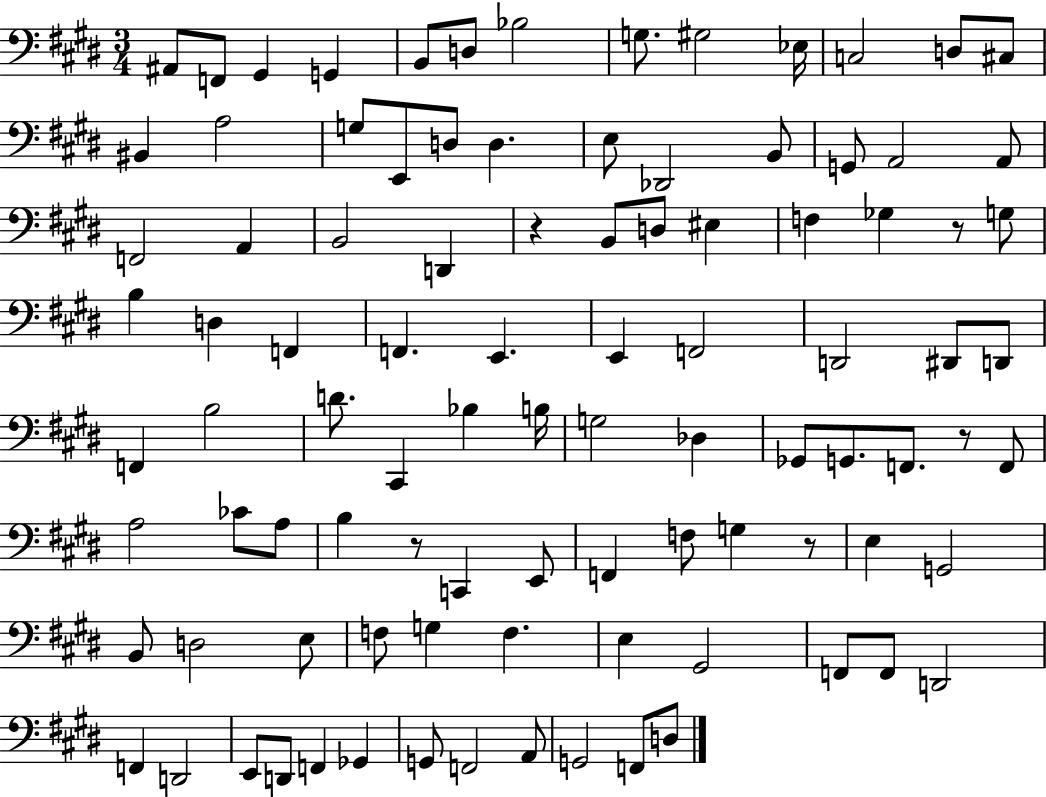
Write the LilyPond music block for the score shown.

{
  \clef bass
  \numericTimeSignature
  \time 3/4
  \key e \major
  ais,8 f,8 gis,4 g,4 | b,8 d8 bes2 | g8. gis2 ees16 | c2 d8 cis8 | \break bis,4 a2 | g8 e,8 d8 d4. | e8 des,2 b,8 | g,8 a,2 a,8 | \break f,2 a,4 | b,2 d,4 | r4 b,8 d8 eis4 | f4 ges4 r8 g8 | \break b4 d4 f,4 | f,4. e,4. | e,4 f,2 | d,2 dis,8 d,8 | \break f,4 b2 | d'8. cis,4 bes4 b16 | g2 des4 | ges,8 g,8. f,8. r8 f,8 | \break a2 ces'8 a8 | b4 r8 c,4 e,8 | f,4 f8 g4 r8 | e4 g,2 | \break b,8 d2 e8 | f8 g4 f4. | e4 gis,2 | f,8 f,8 d,2 | \break f,4 d,2 | e,8 d,8 f,4 ges,4 | g,8 f,2 a,8 | g,2 f,8 d8 | \break \bar "|."
}